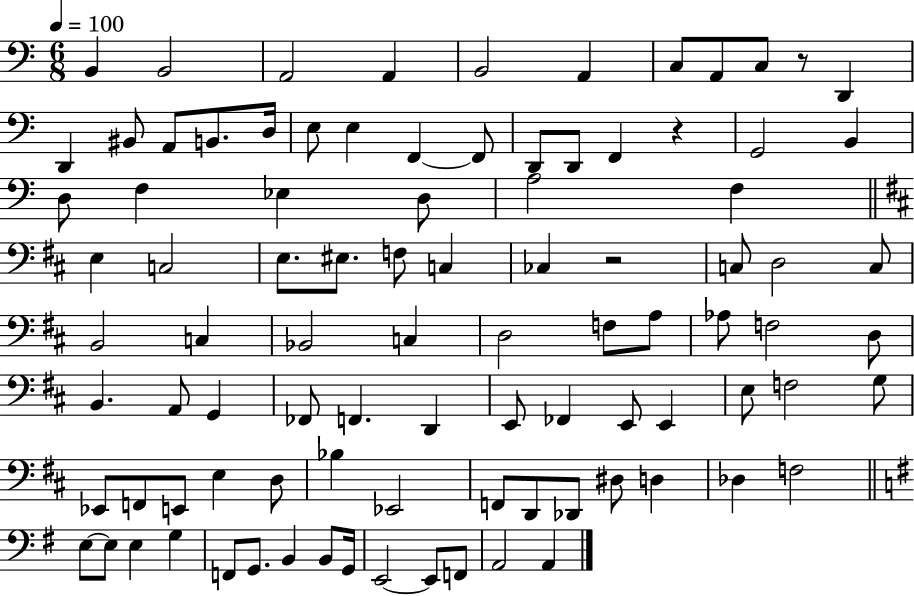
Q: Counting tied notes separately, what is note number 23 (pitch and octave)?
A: G2